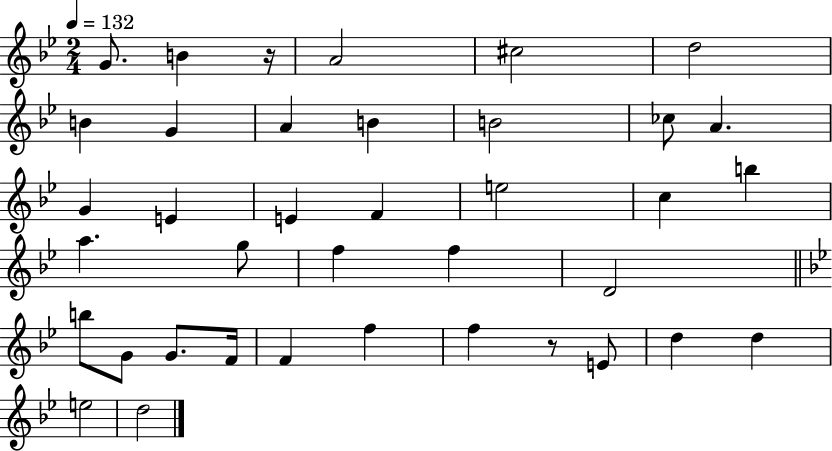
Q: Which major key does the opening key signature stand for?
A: Bb major